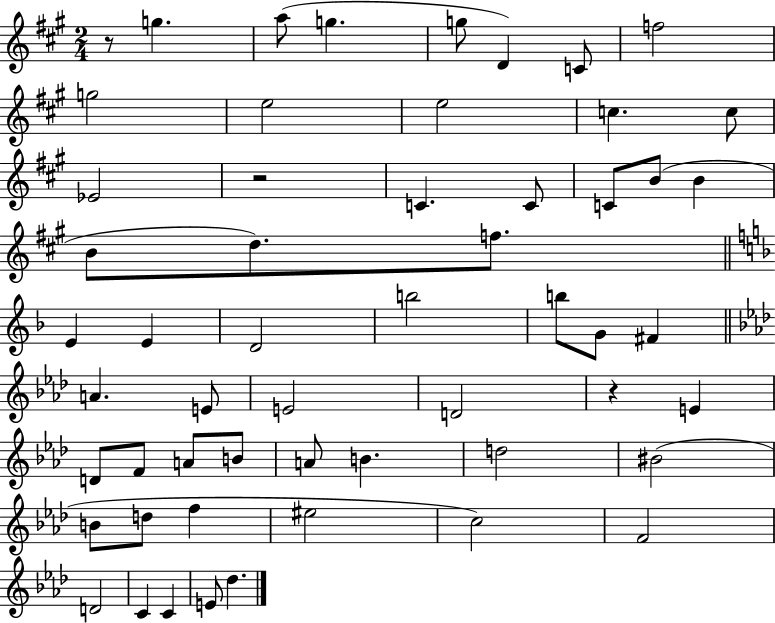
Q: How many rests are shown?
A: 3